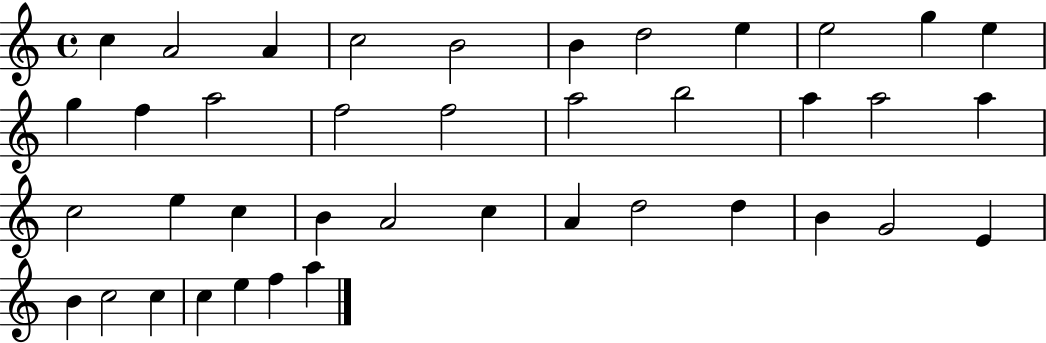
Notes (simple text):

C5/q A4/h A4/q C5/h B4/h B4/q D5/h E5/q E5/h G5/q E5/q G5/q F5/q A5/h F5/h F5/h A5/h B5/h A5/q A5/h A5/q C5/h E5/q C5/q B4/q A4/h C5/q A4/q D5/h D5/q B4/q G4/h E4/q B4/q C5/h C5/q C5/q E5/q F5/q A5/q